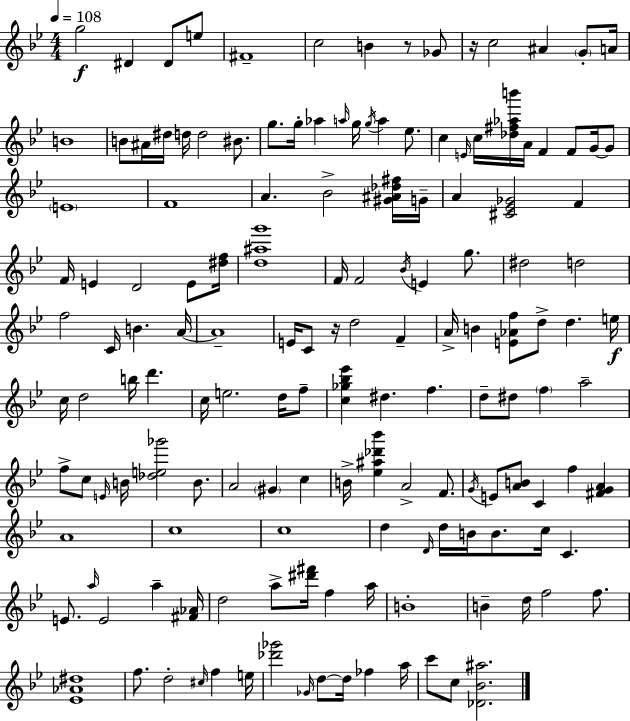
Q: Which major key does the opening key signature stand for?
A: Bb major